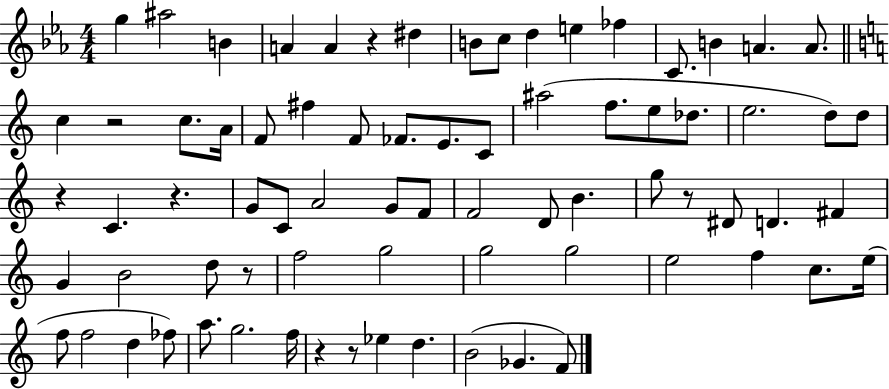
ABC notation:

X:1
T:
M:4/4
L:1/8
K:Eb
g2 ^a4 =B2 | =A2 =A2 z2 ^d2 | =B c d2 =e2 _f2 | C3/2 =B2 =A3 =A3/2 ||
K:Am
c2 z4 c3/2 A/2 | F ^f2 =F _F3/2 E3/2 C | (^a4 f3/2 e _d3/2 | e6 d) d |
z2 C3 z3 | G C A4 G F | F4 D B3 | g z ^D =D3 ^F2 |
G2 B4 d z | f4 g4 | g4 g4 | e4 f2 c3/2 (e/2 |
f f4 d2 _f) | a3/2 g6 f/2 | z2 z _e2 d3 | (B4 _G3 F) |]